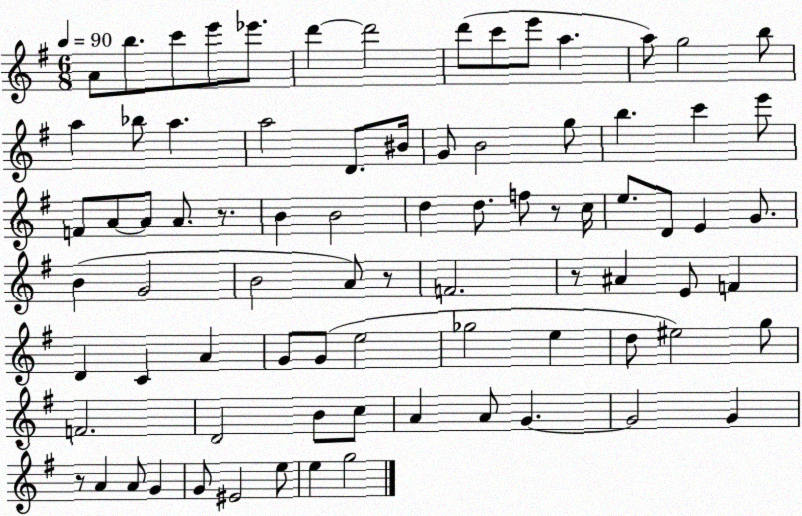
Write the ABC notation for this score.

X:1
T:
M:6/8
L:1/8
Q:1/4=90
K:G
A b3/2 c' e' _e'3/2 | d'2- d'4 | (d' c' e' a3 | a) g4 b |
a2 _b a3 | a4 D3/2 ^B/2 | G B4 g | b3 c'2 e' |
=F A- A A3/2 z3/2 | B2 B4 | d2 d3/2 =f z c/2 | e3/2 D E2 G3/2 |
(B2 G4 | B4 A) z | =F6 | z ^A2 E =F2 |
D2 C2 A2 | G (G e4 | _g4 e2 | d ^e4) g |
=F6 | D4 B c | A2 A G3- | G4 G2 |
z A2 A G2 | G ^E4 =e | e2 g4 |]